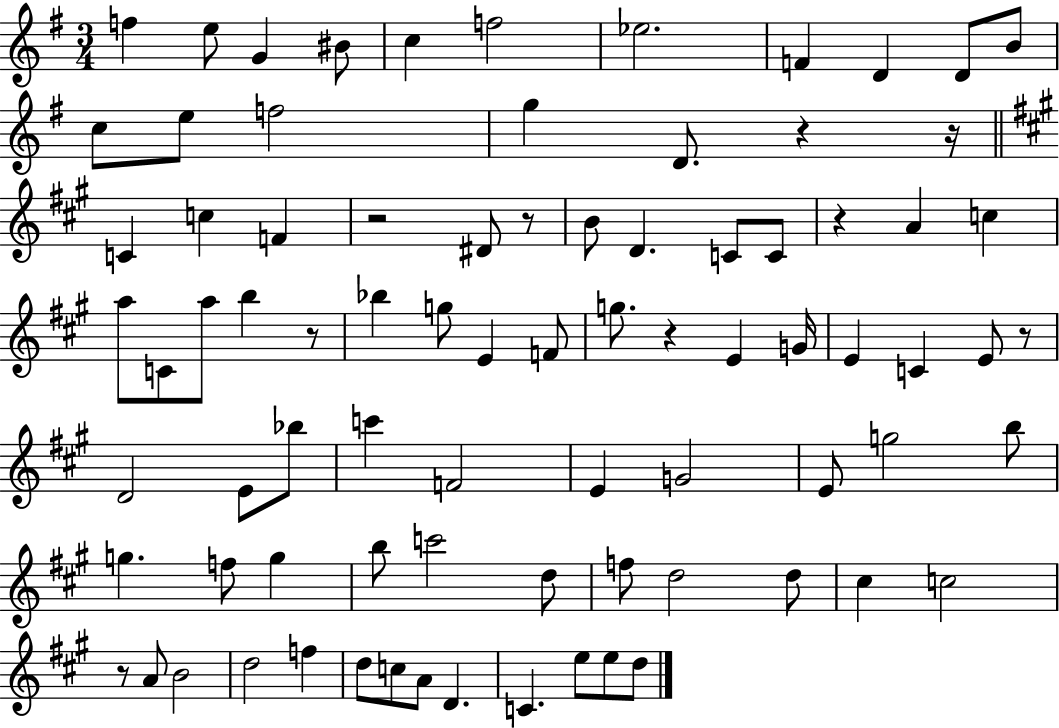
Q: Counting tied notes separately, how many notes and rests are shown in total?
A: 82